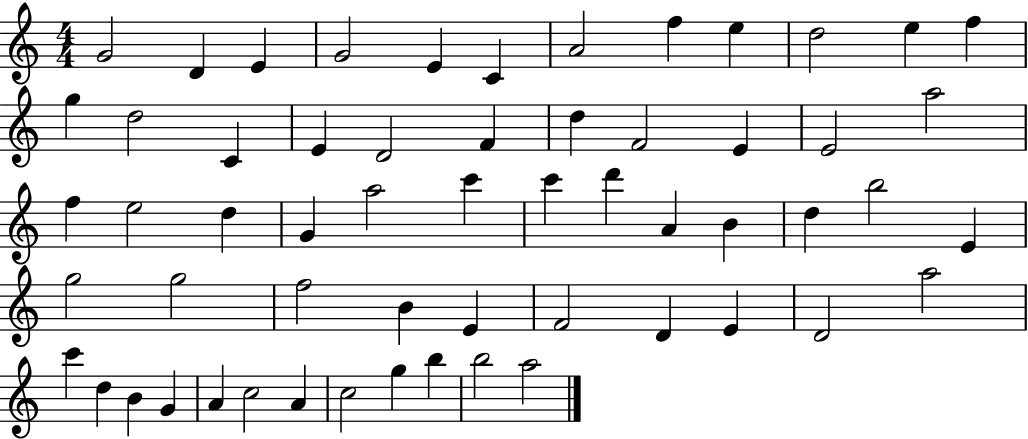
{
  \clef treble
  \numericTimeSignature
  \time 4/4
  \key c \major
  g'2 d'4 e'4 | g'2 e'4 c'4 | a'2 f''4 e''4 | d''2 e''4 f''4 | \break g''4 d''2 c'4 | e'4 d'2 f'4 | d''4 f'2 e'4 | e'2 a''2 | \break f''4 e''2 d''4 | g'4 a''2 c'''4 | c'''4 d'''4 a'4 b'4 | d''4 b''2 e'4 | \break g''2 g''2 | f''2 b'4 e'4 | f'2 d'4 e'4 | d'2 a''2 | \break c'''4 d''4 b'4 g'4 | a'4 c''2 a'4 | c''2 g''4 b''4 | b''2 a''2 | \break \bar "|."
}